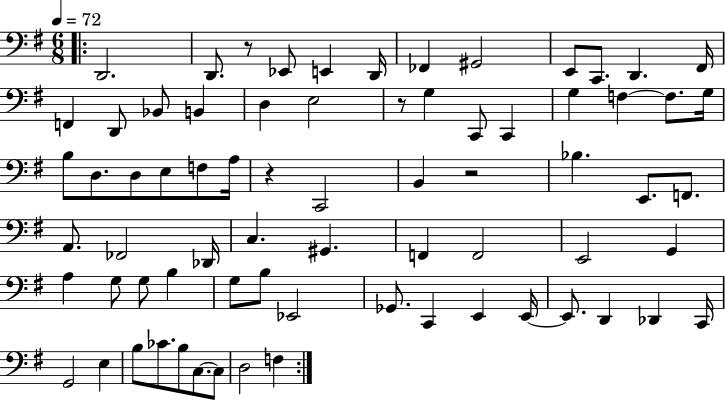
D2/h. D2/e. R/e Eb2/e E2/q D2/s Fb2/q G#2/h E2/e C2/e. D2/q. F#2/s F2/q D2/e Bb2/e B2/q D3/q E3/h R/e G3/q C2/e C2/q G3/q F3/q F3/e. G3/s B3/e D3/e. D3/e E3/e F3/e A3/s R/q C2/h B2/q R/h Bb3/q. E2/e. F2/e. A2/e. Fb2/h Db2/s C3/q. G#2/q. F2/q F2/h E2/h G2/q A3/q G3/e G3/e B3/q G3/e B3/e Eb2/h Gb2/e. C2/q E2/q E2/s E2/e. D2/q Db2/q C2/s G2/h E3/q B3/e Cb4/e. B3/e C3/e. C3/e D3/h F3/q